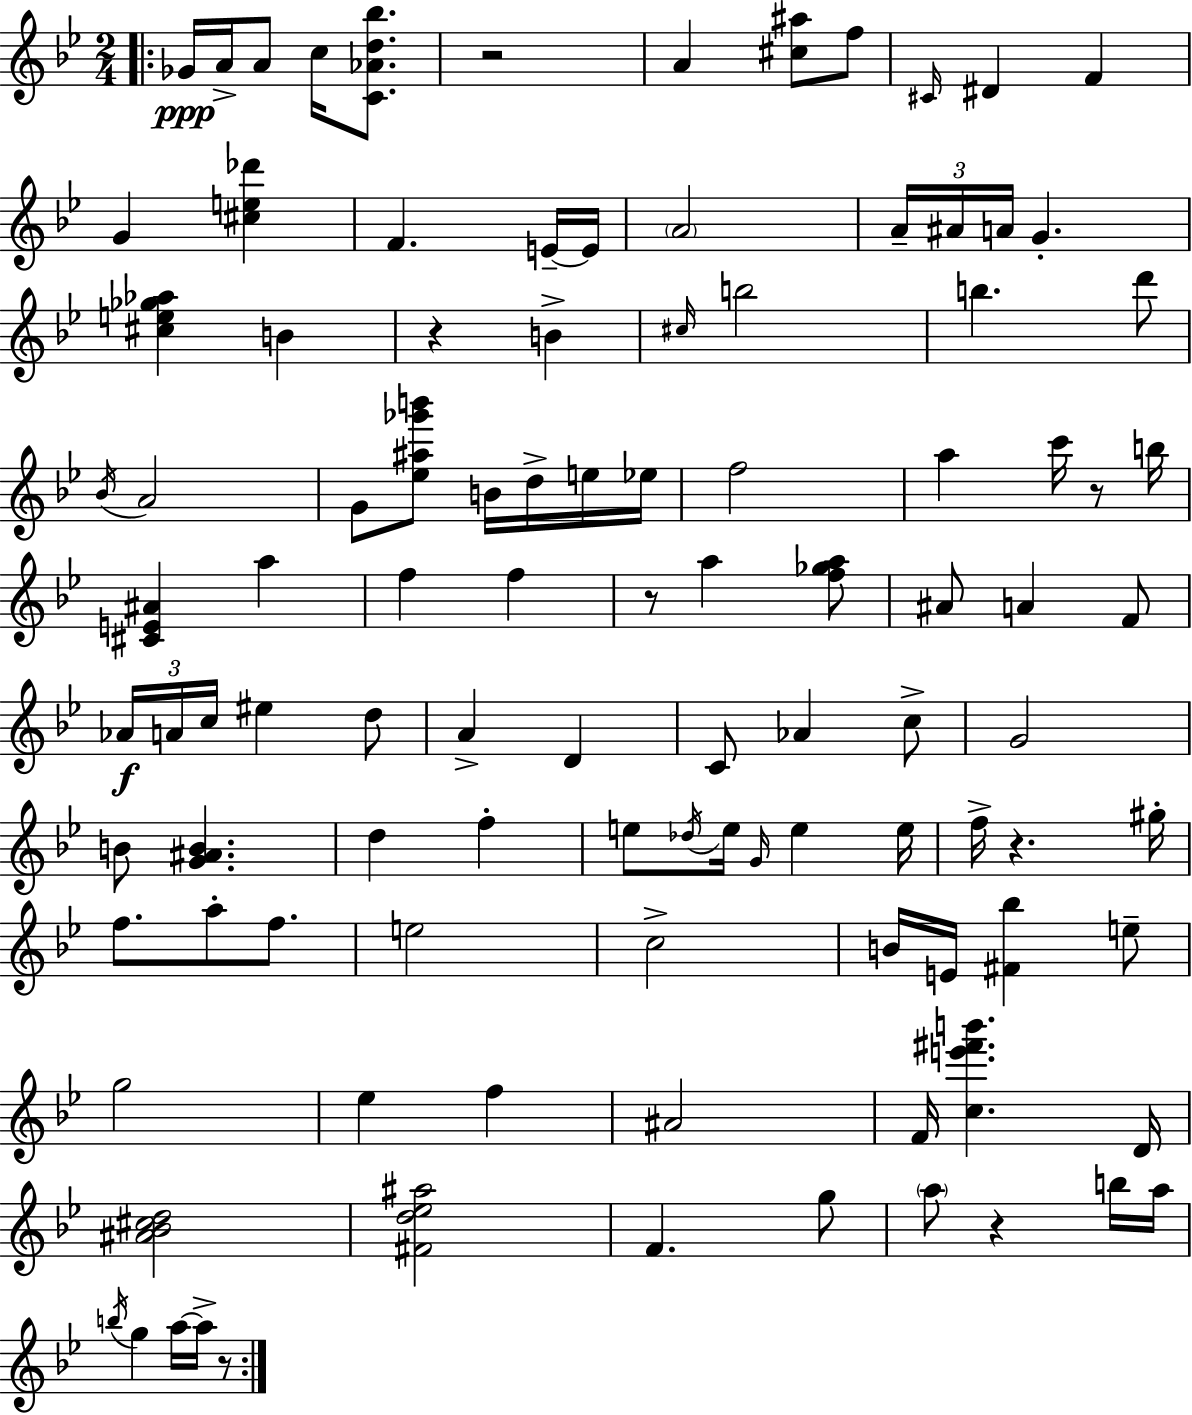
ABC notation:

X:1
T:
M:2/4
L:1/8
K:Gm
|: !ppp!_G/2 !accent!A/2 A c/2 [C_Adb]3/2 | z4 | A2 [^c^a] f | {^C/2} ^D2 F2 |
G2 [^c=e_d']2 | F3 !tenuto!=E/2- =E/2 | A4 | (3!tenuto!A/2 ^A/2 =A/2 .G3 |
[^c=e_g_a]2 =B2 | z2 !accent!=B2 | {^c/2} =b4 | =b3 d' |
{/B/2} A4 | G [e^a_g'=b'] =B/2 !accent!d/2 =e/2 _e/2 | f4 | a2 c'/2 z =b/2 |
[^C=E^A]2 =a2 | f2 f2 | z a2 [f_ga] | ^A =A2 F |
(3!f!_A/2 =A/2 c/2 ^e2 d | !accent!A2 D2 | C _A2 !accent!c | G4 |
=B [G^A=B]3 | d2 .f2 | =e {/_d/2} =e/2 {G/2} =e2 =e/2 | !accent!f/2 z3 .^g/2 |
f3/2 .a f3/2 | =e4 | !accent!c4 | =B/2 =E/2 [^F_b]2 !tenuto!=e |
g4 | e2 f2 | ^A4 | F/2 [c=e'^f'=b']3 D/2 |
[^AB^cd]4 | [^Fde^a]4 | F3 g | a z2 =b/2 a/2 |
{/=b/2} g2 a/2- !accent!a/2 z :|